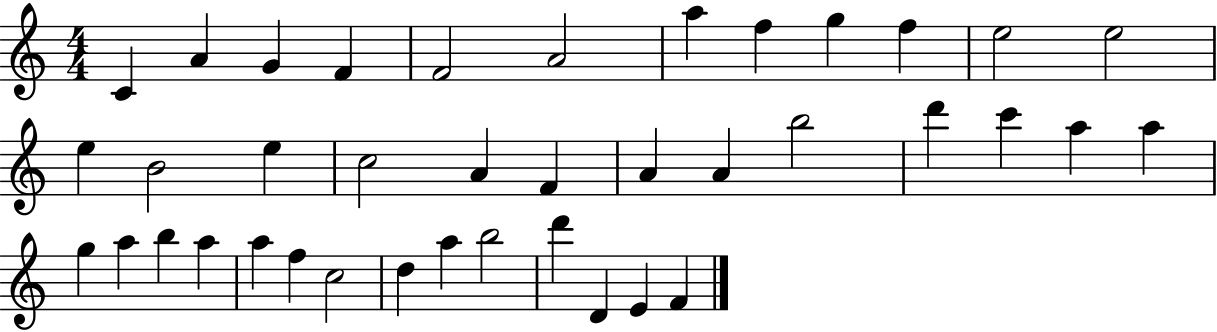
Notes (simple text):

C4/q A4/q G4/q F4/q F4/h A4/h A5/q F5/q G5/q F5/q E5/h E5/h E5/q B4/h E5/q C5/h A4/q F4/q A4/q A4/q B5/h D6/q C6/q A5/q A5/q G5/q A5/q B5/q A5/q A5/q F5/q C5/h D5/q A5/q B5/h D6/q D4/q E4/q F4/q